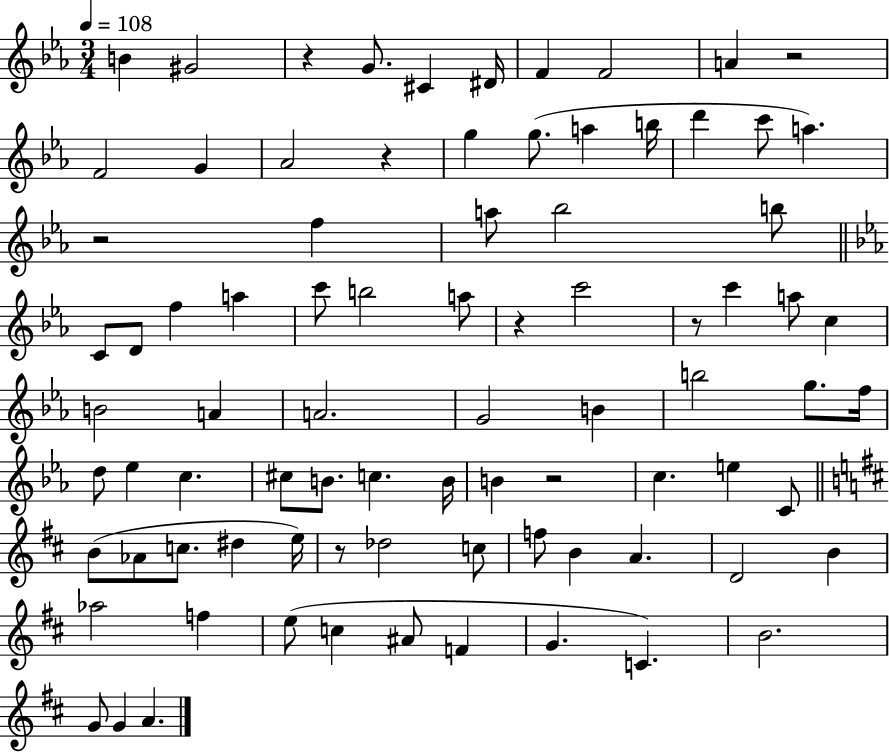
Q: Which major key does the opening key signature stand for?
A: Eb major